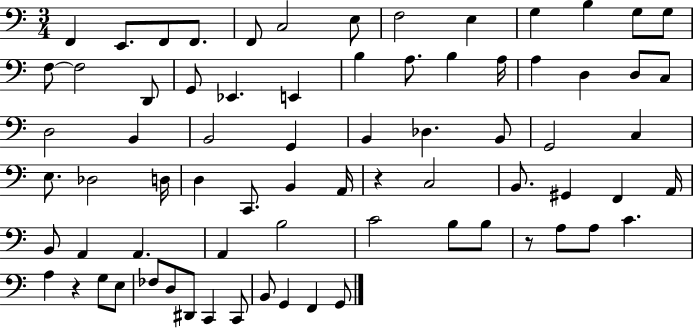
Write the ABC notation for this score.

X:1
T:
M:3/4
L:1/8
K:C clef=bass
F,,2 E,,3/2 F,, F,,3/2 | F,, C,4 E, | F,4 E,2 | G,2 B,2 G, G, |
F,- F,4 D,, | G,, _E,,3 =E,,2 | B,2 A,3/2 B,2 A,/2 | A,2 D,2 D, C, |
D,4 B,,2 | B,,4 G,,2 | B,,2 _D,3 B,, | G,,4 C,2 |
E,3/2 _D,4 =D,/2 | D,2 C,,3/2 B,,2 A,,/2 | z2 C,4 | B,,3/2 ^G,,2 F,,2 A,,/2 |
B,, A,,2 A,,3 | A,,2 B,4 | C4 B, B, | z A, A, C3 |
A,2 z2 G, E, | _F, D, ^D,, C,,2 C,, | B,, G,,2 F,,2 G,, |]